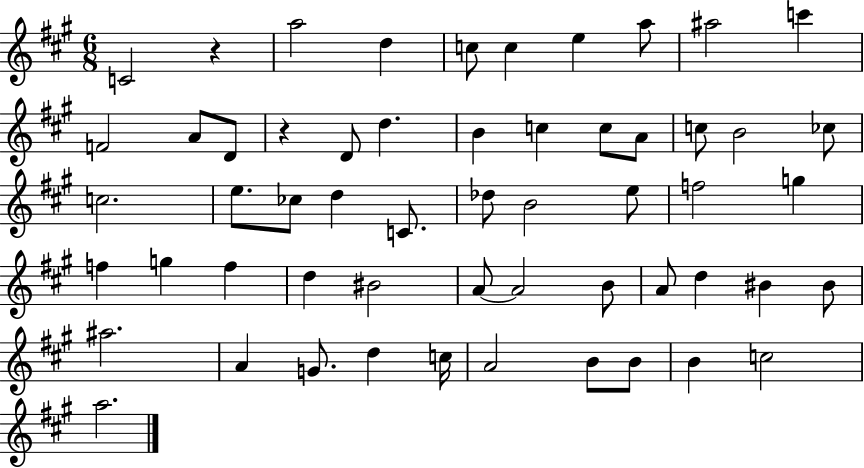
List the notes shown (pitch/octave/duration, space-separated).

C4/h R/q A5/h D5/q C5/e C5/q E5/q A5/e A#5/h C6/q F4/h A4/e D4/e R/q D4/e D5/q. B4/q C5/q C5/e A4/e C5/e B4/h Cb5/e C5/h. E5/e. Cb5/e D5/q C4/e. Db5/e B4/h E5/e F5/h G5/q F5/q G5/q F5/q D5/q B#4/h A4/e A4/h B4/e A4/e D5/q B#4/q B#4/e A#5/h. A4/q G4/e. D5/q C5/s A4/h B4/e B4/e B4/q C5/h A5/h.